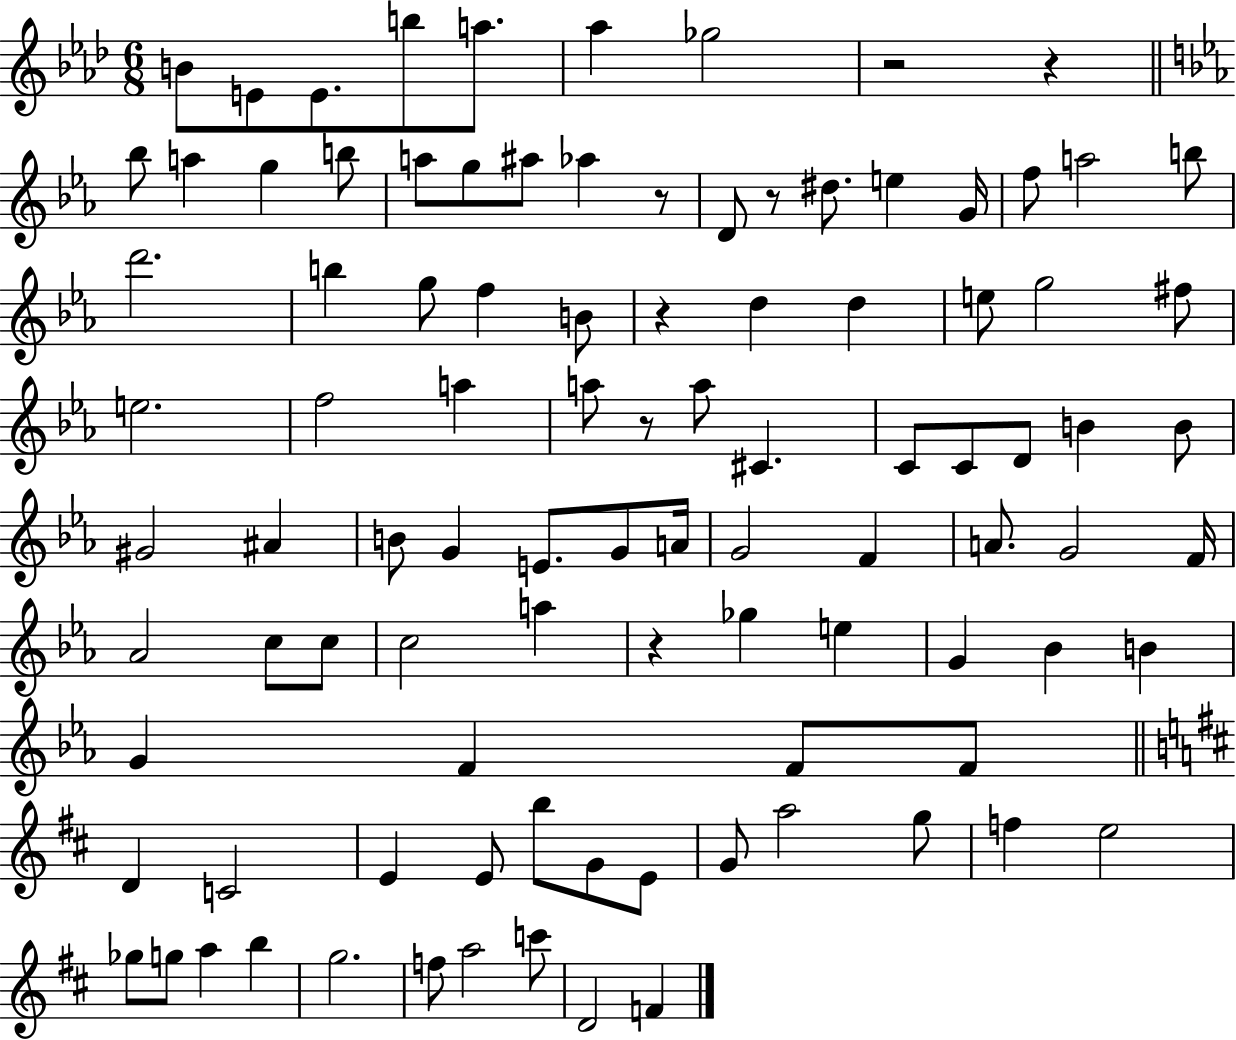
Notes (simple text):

B4/e E4/e E4/e. B5/e A5/e. Ab5/q Gb5/h R/h R/q Bb5/e A5/q G5/q B5/e A5/e G5/e A#5/e Ab5/q R/e D4/e R/e D#5/e. E5/q G4/s F5/e A5/h B5/e D6/h. B5/q G5/e F5/q B4/e R/q D5/q D5/q E5/e G5/h F#5/e E5/h. F5/h A5/q A5/e R/e A5/e C#4/q. C4/e C4/e D4/e B4/q B4/e G#4/h A#4/q B4/e G4/q E4/e. G4/e A4/s G4/h F4/q A4/e. G4/h F4/s Ab4/h C5/e C5/e C5/h A5/q R/q Gb5/q E5/q G4/q Bb4/q B4/q G4/q F4/q F4/e F4/e D4/q C4/h E4/q E4/e B5/e G4/e E4/e G4/e A5/h G5/e F5/q E5/h Gb5/e G5/e A5/q B5/q G5/h. F5/e A5/h C6/e D4/h F4/q